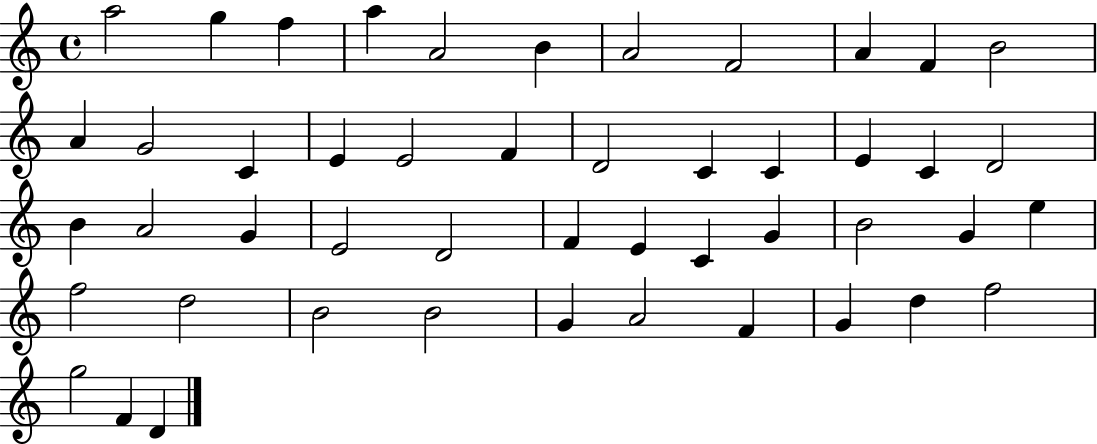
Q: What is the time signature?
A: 4/4